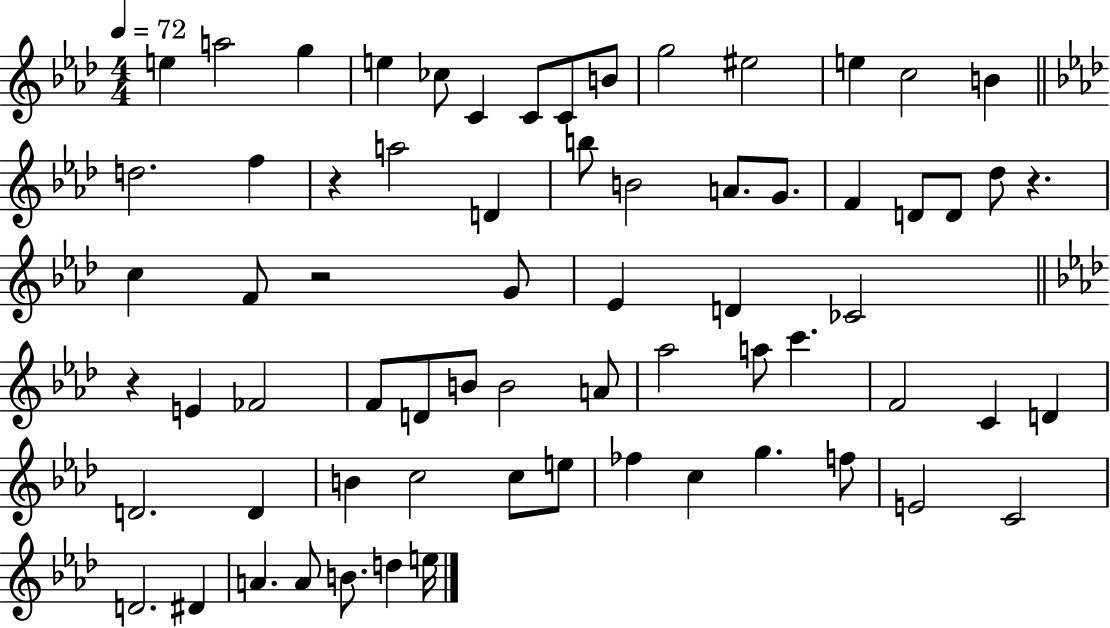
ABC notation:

X:1
T:
M:4/4
L:1/8
Q:1/4=72
K:Ab
=e2 =a4 g2 | =e2 _c =C2 =C =C =B | g4 ^e4 | =e2 c4 =B2 ||
K:Ab
=d6 f2 | z2 =a4 =D2 | =b =B4 =A3/2 G3/2 | F2 =D =D _d z3 |
c2 F z4 G | E2 =D2 _C4 ||
K:Fm
z2 =E2 _F4 | F =D =B =B4 =A | a4 =a c'3 | F4 C2 =D2 |
=D6 =D2 | =B2 c4 c =e | _f2 c2 g3 =f | =E4 C4 |
=D6 ^D2 | =A3 =A =B3/2 =d2 =e/2 |]